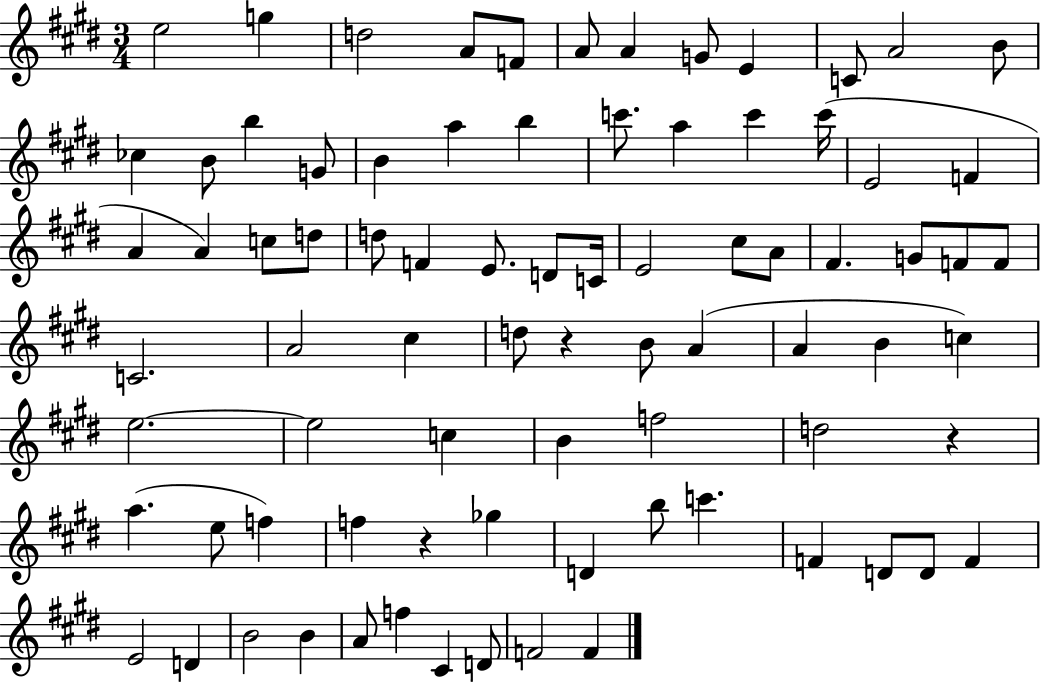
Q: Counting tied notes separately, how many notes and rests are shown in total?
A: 81